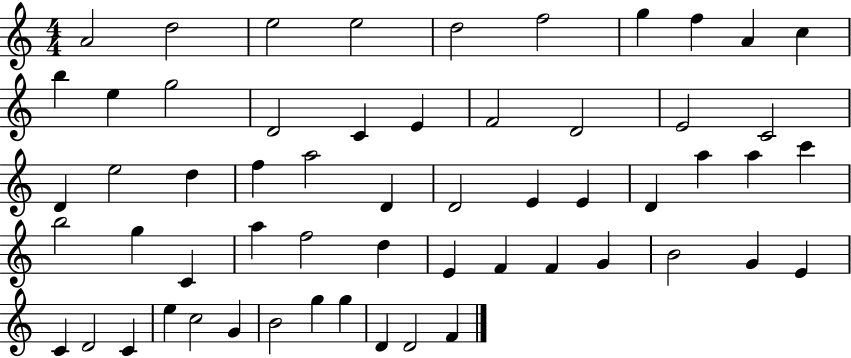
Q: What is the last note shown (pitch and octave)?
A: F4